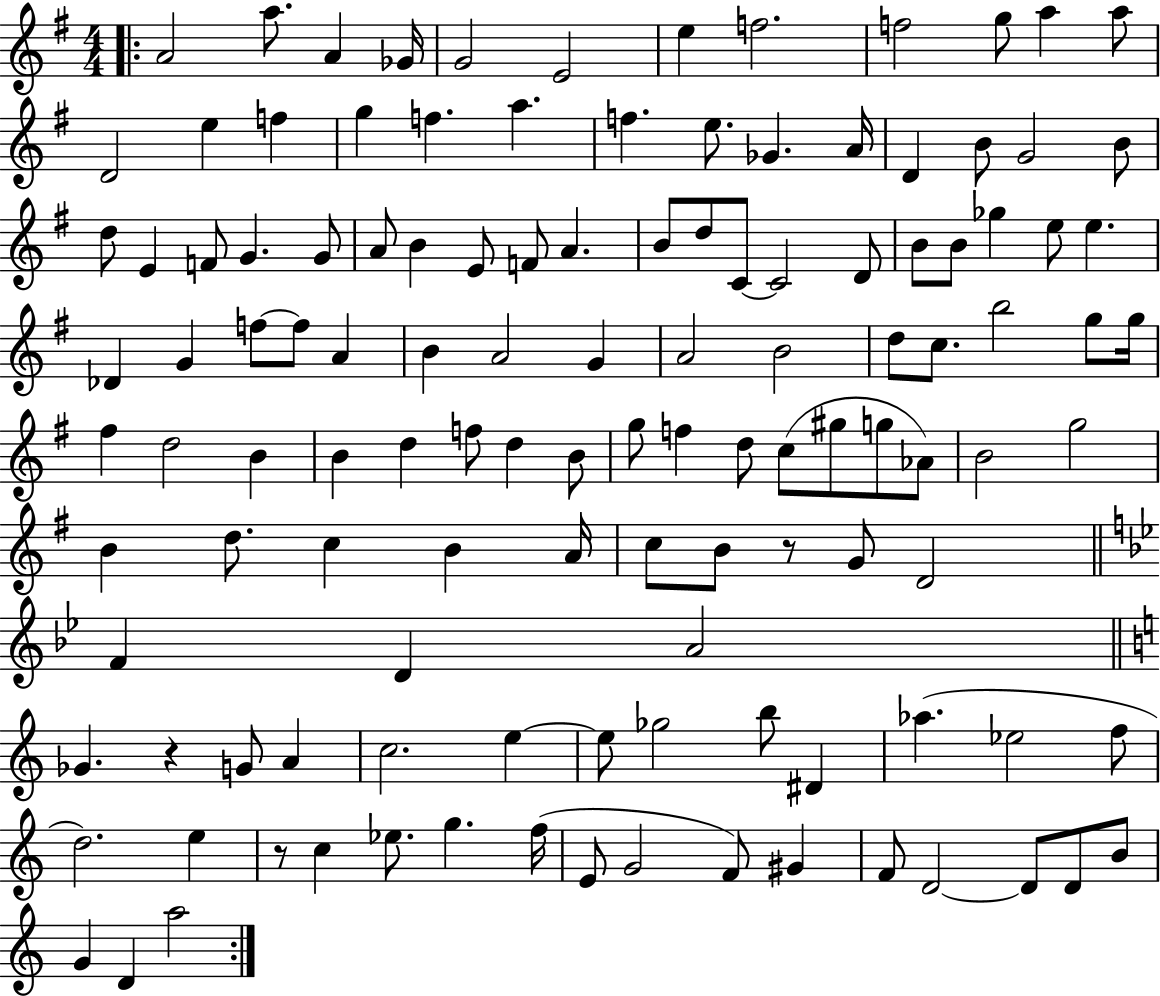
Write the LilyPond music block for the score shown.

{
  \clef treble
  \numericTimeSignature
  \time 4/4
  \key g \major
  \repeat volta 2 { \bar ".|:" a'2 a''8. a'4 ges'16 | g'2 e'2 | e''4 f''2. | f''2 g''8 a''4 a''8 | \break d'2 e''4 f''4 | g''4 f''4. a''4. | f''4. e''8. ges'4. a'16 | d'4 b'8 g'2 b'8 | \break d''8 e'4 f'8 g'4. g'8 | a'8 b'4 e'8 f'8 a'4. | b'8 d''8 c'8~ c'2 d'8 | b'8 b'8 ges''4 e''8 e''4. | \break des'4 g'4 f''8~ f''8 a'4 | b'4 a'2 g'4 | a'2 b'2 | d''8 c''8. b''2 g''8 g''16 | \break fis''4 d''2 b'4 | b'4 d''4 f''8 d''4 b'8 | g''8 f''4 d''8 c''8( gis''8 g''8 aes'8) | b'2 g''2 | \break b'4 d''8. c''4 b'4 a'16 | c''8 b'8 r8 g'8 d'2 | \bar "||" \break \key g \minor f'4 d'4 a'2 | \bar "||" \break \key c \major ges'4. r4 g'8 a'4 | c''2. e''4~ | e''8 ges''2 b''8 dis'4 | aes''4.( ees''2 f''8 | \break d''2.) e''4 | r8 c''4 ees''8. g''4. f''16( | e'8 g'2 f'8) gis'4 | f'8 d'2~ d'8 d'8 b'8 | \break g'4 d'4 a''2 | }
}